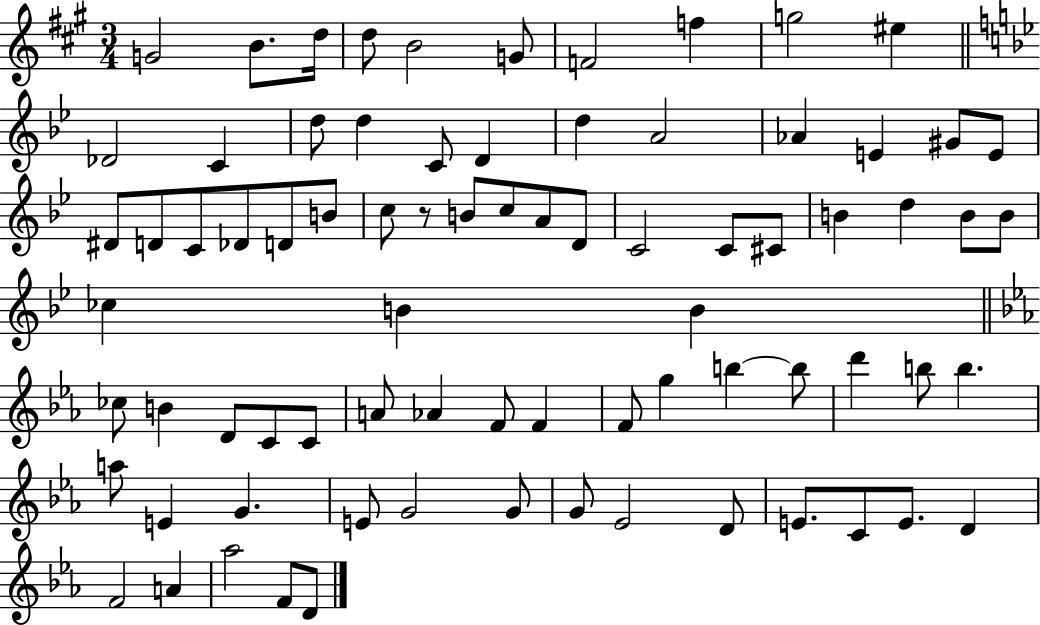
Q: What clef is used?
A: treble